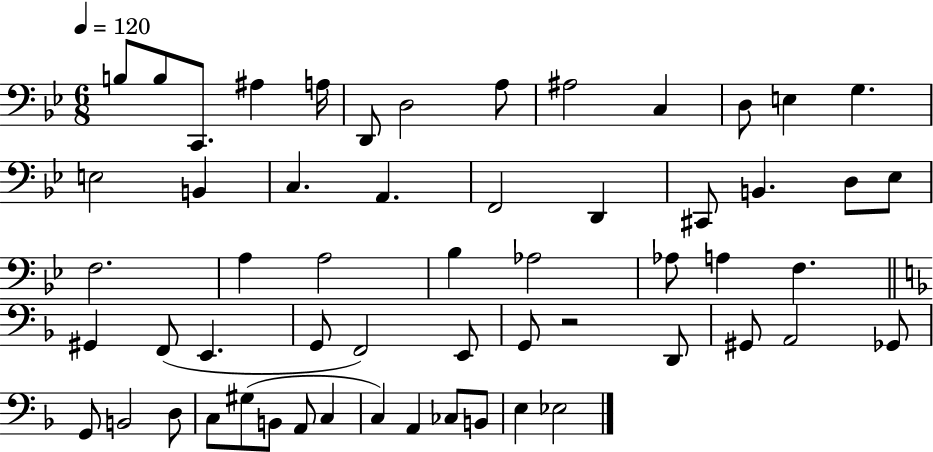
X:1
T:
M:6/8
L:1/8
Q:1/4=120
K:Bb clef=bass
=B, =B, C,,3/2 ^A,2 =A,/2 | D,, D,4 A, | ^A,4 C,2 | D, =E,2 G,3 |
=E,4 =B,,2 | C,3 A,,3 | F,,4 D,,2 | ^C,, =B,,3 D, E, |
F,6 | A,2 A,4 | B,2 _A,4 | _A, =A,2 F,3 ||
K:Dm clef=bass
^G,,2 (F,, E,,3 | G,, F,,4) E,, | G,, z4 D,, | ^G,, A,,4 _G,, |
G,, =B,,4 D, | C, (^G, =B,, A,, C,2 | C,2) A,,2 _C, =B,, | E,2 _E,4 |]